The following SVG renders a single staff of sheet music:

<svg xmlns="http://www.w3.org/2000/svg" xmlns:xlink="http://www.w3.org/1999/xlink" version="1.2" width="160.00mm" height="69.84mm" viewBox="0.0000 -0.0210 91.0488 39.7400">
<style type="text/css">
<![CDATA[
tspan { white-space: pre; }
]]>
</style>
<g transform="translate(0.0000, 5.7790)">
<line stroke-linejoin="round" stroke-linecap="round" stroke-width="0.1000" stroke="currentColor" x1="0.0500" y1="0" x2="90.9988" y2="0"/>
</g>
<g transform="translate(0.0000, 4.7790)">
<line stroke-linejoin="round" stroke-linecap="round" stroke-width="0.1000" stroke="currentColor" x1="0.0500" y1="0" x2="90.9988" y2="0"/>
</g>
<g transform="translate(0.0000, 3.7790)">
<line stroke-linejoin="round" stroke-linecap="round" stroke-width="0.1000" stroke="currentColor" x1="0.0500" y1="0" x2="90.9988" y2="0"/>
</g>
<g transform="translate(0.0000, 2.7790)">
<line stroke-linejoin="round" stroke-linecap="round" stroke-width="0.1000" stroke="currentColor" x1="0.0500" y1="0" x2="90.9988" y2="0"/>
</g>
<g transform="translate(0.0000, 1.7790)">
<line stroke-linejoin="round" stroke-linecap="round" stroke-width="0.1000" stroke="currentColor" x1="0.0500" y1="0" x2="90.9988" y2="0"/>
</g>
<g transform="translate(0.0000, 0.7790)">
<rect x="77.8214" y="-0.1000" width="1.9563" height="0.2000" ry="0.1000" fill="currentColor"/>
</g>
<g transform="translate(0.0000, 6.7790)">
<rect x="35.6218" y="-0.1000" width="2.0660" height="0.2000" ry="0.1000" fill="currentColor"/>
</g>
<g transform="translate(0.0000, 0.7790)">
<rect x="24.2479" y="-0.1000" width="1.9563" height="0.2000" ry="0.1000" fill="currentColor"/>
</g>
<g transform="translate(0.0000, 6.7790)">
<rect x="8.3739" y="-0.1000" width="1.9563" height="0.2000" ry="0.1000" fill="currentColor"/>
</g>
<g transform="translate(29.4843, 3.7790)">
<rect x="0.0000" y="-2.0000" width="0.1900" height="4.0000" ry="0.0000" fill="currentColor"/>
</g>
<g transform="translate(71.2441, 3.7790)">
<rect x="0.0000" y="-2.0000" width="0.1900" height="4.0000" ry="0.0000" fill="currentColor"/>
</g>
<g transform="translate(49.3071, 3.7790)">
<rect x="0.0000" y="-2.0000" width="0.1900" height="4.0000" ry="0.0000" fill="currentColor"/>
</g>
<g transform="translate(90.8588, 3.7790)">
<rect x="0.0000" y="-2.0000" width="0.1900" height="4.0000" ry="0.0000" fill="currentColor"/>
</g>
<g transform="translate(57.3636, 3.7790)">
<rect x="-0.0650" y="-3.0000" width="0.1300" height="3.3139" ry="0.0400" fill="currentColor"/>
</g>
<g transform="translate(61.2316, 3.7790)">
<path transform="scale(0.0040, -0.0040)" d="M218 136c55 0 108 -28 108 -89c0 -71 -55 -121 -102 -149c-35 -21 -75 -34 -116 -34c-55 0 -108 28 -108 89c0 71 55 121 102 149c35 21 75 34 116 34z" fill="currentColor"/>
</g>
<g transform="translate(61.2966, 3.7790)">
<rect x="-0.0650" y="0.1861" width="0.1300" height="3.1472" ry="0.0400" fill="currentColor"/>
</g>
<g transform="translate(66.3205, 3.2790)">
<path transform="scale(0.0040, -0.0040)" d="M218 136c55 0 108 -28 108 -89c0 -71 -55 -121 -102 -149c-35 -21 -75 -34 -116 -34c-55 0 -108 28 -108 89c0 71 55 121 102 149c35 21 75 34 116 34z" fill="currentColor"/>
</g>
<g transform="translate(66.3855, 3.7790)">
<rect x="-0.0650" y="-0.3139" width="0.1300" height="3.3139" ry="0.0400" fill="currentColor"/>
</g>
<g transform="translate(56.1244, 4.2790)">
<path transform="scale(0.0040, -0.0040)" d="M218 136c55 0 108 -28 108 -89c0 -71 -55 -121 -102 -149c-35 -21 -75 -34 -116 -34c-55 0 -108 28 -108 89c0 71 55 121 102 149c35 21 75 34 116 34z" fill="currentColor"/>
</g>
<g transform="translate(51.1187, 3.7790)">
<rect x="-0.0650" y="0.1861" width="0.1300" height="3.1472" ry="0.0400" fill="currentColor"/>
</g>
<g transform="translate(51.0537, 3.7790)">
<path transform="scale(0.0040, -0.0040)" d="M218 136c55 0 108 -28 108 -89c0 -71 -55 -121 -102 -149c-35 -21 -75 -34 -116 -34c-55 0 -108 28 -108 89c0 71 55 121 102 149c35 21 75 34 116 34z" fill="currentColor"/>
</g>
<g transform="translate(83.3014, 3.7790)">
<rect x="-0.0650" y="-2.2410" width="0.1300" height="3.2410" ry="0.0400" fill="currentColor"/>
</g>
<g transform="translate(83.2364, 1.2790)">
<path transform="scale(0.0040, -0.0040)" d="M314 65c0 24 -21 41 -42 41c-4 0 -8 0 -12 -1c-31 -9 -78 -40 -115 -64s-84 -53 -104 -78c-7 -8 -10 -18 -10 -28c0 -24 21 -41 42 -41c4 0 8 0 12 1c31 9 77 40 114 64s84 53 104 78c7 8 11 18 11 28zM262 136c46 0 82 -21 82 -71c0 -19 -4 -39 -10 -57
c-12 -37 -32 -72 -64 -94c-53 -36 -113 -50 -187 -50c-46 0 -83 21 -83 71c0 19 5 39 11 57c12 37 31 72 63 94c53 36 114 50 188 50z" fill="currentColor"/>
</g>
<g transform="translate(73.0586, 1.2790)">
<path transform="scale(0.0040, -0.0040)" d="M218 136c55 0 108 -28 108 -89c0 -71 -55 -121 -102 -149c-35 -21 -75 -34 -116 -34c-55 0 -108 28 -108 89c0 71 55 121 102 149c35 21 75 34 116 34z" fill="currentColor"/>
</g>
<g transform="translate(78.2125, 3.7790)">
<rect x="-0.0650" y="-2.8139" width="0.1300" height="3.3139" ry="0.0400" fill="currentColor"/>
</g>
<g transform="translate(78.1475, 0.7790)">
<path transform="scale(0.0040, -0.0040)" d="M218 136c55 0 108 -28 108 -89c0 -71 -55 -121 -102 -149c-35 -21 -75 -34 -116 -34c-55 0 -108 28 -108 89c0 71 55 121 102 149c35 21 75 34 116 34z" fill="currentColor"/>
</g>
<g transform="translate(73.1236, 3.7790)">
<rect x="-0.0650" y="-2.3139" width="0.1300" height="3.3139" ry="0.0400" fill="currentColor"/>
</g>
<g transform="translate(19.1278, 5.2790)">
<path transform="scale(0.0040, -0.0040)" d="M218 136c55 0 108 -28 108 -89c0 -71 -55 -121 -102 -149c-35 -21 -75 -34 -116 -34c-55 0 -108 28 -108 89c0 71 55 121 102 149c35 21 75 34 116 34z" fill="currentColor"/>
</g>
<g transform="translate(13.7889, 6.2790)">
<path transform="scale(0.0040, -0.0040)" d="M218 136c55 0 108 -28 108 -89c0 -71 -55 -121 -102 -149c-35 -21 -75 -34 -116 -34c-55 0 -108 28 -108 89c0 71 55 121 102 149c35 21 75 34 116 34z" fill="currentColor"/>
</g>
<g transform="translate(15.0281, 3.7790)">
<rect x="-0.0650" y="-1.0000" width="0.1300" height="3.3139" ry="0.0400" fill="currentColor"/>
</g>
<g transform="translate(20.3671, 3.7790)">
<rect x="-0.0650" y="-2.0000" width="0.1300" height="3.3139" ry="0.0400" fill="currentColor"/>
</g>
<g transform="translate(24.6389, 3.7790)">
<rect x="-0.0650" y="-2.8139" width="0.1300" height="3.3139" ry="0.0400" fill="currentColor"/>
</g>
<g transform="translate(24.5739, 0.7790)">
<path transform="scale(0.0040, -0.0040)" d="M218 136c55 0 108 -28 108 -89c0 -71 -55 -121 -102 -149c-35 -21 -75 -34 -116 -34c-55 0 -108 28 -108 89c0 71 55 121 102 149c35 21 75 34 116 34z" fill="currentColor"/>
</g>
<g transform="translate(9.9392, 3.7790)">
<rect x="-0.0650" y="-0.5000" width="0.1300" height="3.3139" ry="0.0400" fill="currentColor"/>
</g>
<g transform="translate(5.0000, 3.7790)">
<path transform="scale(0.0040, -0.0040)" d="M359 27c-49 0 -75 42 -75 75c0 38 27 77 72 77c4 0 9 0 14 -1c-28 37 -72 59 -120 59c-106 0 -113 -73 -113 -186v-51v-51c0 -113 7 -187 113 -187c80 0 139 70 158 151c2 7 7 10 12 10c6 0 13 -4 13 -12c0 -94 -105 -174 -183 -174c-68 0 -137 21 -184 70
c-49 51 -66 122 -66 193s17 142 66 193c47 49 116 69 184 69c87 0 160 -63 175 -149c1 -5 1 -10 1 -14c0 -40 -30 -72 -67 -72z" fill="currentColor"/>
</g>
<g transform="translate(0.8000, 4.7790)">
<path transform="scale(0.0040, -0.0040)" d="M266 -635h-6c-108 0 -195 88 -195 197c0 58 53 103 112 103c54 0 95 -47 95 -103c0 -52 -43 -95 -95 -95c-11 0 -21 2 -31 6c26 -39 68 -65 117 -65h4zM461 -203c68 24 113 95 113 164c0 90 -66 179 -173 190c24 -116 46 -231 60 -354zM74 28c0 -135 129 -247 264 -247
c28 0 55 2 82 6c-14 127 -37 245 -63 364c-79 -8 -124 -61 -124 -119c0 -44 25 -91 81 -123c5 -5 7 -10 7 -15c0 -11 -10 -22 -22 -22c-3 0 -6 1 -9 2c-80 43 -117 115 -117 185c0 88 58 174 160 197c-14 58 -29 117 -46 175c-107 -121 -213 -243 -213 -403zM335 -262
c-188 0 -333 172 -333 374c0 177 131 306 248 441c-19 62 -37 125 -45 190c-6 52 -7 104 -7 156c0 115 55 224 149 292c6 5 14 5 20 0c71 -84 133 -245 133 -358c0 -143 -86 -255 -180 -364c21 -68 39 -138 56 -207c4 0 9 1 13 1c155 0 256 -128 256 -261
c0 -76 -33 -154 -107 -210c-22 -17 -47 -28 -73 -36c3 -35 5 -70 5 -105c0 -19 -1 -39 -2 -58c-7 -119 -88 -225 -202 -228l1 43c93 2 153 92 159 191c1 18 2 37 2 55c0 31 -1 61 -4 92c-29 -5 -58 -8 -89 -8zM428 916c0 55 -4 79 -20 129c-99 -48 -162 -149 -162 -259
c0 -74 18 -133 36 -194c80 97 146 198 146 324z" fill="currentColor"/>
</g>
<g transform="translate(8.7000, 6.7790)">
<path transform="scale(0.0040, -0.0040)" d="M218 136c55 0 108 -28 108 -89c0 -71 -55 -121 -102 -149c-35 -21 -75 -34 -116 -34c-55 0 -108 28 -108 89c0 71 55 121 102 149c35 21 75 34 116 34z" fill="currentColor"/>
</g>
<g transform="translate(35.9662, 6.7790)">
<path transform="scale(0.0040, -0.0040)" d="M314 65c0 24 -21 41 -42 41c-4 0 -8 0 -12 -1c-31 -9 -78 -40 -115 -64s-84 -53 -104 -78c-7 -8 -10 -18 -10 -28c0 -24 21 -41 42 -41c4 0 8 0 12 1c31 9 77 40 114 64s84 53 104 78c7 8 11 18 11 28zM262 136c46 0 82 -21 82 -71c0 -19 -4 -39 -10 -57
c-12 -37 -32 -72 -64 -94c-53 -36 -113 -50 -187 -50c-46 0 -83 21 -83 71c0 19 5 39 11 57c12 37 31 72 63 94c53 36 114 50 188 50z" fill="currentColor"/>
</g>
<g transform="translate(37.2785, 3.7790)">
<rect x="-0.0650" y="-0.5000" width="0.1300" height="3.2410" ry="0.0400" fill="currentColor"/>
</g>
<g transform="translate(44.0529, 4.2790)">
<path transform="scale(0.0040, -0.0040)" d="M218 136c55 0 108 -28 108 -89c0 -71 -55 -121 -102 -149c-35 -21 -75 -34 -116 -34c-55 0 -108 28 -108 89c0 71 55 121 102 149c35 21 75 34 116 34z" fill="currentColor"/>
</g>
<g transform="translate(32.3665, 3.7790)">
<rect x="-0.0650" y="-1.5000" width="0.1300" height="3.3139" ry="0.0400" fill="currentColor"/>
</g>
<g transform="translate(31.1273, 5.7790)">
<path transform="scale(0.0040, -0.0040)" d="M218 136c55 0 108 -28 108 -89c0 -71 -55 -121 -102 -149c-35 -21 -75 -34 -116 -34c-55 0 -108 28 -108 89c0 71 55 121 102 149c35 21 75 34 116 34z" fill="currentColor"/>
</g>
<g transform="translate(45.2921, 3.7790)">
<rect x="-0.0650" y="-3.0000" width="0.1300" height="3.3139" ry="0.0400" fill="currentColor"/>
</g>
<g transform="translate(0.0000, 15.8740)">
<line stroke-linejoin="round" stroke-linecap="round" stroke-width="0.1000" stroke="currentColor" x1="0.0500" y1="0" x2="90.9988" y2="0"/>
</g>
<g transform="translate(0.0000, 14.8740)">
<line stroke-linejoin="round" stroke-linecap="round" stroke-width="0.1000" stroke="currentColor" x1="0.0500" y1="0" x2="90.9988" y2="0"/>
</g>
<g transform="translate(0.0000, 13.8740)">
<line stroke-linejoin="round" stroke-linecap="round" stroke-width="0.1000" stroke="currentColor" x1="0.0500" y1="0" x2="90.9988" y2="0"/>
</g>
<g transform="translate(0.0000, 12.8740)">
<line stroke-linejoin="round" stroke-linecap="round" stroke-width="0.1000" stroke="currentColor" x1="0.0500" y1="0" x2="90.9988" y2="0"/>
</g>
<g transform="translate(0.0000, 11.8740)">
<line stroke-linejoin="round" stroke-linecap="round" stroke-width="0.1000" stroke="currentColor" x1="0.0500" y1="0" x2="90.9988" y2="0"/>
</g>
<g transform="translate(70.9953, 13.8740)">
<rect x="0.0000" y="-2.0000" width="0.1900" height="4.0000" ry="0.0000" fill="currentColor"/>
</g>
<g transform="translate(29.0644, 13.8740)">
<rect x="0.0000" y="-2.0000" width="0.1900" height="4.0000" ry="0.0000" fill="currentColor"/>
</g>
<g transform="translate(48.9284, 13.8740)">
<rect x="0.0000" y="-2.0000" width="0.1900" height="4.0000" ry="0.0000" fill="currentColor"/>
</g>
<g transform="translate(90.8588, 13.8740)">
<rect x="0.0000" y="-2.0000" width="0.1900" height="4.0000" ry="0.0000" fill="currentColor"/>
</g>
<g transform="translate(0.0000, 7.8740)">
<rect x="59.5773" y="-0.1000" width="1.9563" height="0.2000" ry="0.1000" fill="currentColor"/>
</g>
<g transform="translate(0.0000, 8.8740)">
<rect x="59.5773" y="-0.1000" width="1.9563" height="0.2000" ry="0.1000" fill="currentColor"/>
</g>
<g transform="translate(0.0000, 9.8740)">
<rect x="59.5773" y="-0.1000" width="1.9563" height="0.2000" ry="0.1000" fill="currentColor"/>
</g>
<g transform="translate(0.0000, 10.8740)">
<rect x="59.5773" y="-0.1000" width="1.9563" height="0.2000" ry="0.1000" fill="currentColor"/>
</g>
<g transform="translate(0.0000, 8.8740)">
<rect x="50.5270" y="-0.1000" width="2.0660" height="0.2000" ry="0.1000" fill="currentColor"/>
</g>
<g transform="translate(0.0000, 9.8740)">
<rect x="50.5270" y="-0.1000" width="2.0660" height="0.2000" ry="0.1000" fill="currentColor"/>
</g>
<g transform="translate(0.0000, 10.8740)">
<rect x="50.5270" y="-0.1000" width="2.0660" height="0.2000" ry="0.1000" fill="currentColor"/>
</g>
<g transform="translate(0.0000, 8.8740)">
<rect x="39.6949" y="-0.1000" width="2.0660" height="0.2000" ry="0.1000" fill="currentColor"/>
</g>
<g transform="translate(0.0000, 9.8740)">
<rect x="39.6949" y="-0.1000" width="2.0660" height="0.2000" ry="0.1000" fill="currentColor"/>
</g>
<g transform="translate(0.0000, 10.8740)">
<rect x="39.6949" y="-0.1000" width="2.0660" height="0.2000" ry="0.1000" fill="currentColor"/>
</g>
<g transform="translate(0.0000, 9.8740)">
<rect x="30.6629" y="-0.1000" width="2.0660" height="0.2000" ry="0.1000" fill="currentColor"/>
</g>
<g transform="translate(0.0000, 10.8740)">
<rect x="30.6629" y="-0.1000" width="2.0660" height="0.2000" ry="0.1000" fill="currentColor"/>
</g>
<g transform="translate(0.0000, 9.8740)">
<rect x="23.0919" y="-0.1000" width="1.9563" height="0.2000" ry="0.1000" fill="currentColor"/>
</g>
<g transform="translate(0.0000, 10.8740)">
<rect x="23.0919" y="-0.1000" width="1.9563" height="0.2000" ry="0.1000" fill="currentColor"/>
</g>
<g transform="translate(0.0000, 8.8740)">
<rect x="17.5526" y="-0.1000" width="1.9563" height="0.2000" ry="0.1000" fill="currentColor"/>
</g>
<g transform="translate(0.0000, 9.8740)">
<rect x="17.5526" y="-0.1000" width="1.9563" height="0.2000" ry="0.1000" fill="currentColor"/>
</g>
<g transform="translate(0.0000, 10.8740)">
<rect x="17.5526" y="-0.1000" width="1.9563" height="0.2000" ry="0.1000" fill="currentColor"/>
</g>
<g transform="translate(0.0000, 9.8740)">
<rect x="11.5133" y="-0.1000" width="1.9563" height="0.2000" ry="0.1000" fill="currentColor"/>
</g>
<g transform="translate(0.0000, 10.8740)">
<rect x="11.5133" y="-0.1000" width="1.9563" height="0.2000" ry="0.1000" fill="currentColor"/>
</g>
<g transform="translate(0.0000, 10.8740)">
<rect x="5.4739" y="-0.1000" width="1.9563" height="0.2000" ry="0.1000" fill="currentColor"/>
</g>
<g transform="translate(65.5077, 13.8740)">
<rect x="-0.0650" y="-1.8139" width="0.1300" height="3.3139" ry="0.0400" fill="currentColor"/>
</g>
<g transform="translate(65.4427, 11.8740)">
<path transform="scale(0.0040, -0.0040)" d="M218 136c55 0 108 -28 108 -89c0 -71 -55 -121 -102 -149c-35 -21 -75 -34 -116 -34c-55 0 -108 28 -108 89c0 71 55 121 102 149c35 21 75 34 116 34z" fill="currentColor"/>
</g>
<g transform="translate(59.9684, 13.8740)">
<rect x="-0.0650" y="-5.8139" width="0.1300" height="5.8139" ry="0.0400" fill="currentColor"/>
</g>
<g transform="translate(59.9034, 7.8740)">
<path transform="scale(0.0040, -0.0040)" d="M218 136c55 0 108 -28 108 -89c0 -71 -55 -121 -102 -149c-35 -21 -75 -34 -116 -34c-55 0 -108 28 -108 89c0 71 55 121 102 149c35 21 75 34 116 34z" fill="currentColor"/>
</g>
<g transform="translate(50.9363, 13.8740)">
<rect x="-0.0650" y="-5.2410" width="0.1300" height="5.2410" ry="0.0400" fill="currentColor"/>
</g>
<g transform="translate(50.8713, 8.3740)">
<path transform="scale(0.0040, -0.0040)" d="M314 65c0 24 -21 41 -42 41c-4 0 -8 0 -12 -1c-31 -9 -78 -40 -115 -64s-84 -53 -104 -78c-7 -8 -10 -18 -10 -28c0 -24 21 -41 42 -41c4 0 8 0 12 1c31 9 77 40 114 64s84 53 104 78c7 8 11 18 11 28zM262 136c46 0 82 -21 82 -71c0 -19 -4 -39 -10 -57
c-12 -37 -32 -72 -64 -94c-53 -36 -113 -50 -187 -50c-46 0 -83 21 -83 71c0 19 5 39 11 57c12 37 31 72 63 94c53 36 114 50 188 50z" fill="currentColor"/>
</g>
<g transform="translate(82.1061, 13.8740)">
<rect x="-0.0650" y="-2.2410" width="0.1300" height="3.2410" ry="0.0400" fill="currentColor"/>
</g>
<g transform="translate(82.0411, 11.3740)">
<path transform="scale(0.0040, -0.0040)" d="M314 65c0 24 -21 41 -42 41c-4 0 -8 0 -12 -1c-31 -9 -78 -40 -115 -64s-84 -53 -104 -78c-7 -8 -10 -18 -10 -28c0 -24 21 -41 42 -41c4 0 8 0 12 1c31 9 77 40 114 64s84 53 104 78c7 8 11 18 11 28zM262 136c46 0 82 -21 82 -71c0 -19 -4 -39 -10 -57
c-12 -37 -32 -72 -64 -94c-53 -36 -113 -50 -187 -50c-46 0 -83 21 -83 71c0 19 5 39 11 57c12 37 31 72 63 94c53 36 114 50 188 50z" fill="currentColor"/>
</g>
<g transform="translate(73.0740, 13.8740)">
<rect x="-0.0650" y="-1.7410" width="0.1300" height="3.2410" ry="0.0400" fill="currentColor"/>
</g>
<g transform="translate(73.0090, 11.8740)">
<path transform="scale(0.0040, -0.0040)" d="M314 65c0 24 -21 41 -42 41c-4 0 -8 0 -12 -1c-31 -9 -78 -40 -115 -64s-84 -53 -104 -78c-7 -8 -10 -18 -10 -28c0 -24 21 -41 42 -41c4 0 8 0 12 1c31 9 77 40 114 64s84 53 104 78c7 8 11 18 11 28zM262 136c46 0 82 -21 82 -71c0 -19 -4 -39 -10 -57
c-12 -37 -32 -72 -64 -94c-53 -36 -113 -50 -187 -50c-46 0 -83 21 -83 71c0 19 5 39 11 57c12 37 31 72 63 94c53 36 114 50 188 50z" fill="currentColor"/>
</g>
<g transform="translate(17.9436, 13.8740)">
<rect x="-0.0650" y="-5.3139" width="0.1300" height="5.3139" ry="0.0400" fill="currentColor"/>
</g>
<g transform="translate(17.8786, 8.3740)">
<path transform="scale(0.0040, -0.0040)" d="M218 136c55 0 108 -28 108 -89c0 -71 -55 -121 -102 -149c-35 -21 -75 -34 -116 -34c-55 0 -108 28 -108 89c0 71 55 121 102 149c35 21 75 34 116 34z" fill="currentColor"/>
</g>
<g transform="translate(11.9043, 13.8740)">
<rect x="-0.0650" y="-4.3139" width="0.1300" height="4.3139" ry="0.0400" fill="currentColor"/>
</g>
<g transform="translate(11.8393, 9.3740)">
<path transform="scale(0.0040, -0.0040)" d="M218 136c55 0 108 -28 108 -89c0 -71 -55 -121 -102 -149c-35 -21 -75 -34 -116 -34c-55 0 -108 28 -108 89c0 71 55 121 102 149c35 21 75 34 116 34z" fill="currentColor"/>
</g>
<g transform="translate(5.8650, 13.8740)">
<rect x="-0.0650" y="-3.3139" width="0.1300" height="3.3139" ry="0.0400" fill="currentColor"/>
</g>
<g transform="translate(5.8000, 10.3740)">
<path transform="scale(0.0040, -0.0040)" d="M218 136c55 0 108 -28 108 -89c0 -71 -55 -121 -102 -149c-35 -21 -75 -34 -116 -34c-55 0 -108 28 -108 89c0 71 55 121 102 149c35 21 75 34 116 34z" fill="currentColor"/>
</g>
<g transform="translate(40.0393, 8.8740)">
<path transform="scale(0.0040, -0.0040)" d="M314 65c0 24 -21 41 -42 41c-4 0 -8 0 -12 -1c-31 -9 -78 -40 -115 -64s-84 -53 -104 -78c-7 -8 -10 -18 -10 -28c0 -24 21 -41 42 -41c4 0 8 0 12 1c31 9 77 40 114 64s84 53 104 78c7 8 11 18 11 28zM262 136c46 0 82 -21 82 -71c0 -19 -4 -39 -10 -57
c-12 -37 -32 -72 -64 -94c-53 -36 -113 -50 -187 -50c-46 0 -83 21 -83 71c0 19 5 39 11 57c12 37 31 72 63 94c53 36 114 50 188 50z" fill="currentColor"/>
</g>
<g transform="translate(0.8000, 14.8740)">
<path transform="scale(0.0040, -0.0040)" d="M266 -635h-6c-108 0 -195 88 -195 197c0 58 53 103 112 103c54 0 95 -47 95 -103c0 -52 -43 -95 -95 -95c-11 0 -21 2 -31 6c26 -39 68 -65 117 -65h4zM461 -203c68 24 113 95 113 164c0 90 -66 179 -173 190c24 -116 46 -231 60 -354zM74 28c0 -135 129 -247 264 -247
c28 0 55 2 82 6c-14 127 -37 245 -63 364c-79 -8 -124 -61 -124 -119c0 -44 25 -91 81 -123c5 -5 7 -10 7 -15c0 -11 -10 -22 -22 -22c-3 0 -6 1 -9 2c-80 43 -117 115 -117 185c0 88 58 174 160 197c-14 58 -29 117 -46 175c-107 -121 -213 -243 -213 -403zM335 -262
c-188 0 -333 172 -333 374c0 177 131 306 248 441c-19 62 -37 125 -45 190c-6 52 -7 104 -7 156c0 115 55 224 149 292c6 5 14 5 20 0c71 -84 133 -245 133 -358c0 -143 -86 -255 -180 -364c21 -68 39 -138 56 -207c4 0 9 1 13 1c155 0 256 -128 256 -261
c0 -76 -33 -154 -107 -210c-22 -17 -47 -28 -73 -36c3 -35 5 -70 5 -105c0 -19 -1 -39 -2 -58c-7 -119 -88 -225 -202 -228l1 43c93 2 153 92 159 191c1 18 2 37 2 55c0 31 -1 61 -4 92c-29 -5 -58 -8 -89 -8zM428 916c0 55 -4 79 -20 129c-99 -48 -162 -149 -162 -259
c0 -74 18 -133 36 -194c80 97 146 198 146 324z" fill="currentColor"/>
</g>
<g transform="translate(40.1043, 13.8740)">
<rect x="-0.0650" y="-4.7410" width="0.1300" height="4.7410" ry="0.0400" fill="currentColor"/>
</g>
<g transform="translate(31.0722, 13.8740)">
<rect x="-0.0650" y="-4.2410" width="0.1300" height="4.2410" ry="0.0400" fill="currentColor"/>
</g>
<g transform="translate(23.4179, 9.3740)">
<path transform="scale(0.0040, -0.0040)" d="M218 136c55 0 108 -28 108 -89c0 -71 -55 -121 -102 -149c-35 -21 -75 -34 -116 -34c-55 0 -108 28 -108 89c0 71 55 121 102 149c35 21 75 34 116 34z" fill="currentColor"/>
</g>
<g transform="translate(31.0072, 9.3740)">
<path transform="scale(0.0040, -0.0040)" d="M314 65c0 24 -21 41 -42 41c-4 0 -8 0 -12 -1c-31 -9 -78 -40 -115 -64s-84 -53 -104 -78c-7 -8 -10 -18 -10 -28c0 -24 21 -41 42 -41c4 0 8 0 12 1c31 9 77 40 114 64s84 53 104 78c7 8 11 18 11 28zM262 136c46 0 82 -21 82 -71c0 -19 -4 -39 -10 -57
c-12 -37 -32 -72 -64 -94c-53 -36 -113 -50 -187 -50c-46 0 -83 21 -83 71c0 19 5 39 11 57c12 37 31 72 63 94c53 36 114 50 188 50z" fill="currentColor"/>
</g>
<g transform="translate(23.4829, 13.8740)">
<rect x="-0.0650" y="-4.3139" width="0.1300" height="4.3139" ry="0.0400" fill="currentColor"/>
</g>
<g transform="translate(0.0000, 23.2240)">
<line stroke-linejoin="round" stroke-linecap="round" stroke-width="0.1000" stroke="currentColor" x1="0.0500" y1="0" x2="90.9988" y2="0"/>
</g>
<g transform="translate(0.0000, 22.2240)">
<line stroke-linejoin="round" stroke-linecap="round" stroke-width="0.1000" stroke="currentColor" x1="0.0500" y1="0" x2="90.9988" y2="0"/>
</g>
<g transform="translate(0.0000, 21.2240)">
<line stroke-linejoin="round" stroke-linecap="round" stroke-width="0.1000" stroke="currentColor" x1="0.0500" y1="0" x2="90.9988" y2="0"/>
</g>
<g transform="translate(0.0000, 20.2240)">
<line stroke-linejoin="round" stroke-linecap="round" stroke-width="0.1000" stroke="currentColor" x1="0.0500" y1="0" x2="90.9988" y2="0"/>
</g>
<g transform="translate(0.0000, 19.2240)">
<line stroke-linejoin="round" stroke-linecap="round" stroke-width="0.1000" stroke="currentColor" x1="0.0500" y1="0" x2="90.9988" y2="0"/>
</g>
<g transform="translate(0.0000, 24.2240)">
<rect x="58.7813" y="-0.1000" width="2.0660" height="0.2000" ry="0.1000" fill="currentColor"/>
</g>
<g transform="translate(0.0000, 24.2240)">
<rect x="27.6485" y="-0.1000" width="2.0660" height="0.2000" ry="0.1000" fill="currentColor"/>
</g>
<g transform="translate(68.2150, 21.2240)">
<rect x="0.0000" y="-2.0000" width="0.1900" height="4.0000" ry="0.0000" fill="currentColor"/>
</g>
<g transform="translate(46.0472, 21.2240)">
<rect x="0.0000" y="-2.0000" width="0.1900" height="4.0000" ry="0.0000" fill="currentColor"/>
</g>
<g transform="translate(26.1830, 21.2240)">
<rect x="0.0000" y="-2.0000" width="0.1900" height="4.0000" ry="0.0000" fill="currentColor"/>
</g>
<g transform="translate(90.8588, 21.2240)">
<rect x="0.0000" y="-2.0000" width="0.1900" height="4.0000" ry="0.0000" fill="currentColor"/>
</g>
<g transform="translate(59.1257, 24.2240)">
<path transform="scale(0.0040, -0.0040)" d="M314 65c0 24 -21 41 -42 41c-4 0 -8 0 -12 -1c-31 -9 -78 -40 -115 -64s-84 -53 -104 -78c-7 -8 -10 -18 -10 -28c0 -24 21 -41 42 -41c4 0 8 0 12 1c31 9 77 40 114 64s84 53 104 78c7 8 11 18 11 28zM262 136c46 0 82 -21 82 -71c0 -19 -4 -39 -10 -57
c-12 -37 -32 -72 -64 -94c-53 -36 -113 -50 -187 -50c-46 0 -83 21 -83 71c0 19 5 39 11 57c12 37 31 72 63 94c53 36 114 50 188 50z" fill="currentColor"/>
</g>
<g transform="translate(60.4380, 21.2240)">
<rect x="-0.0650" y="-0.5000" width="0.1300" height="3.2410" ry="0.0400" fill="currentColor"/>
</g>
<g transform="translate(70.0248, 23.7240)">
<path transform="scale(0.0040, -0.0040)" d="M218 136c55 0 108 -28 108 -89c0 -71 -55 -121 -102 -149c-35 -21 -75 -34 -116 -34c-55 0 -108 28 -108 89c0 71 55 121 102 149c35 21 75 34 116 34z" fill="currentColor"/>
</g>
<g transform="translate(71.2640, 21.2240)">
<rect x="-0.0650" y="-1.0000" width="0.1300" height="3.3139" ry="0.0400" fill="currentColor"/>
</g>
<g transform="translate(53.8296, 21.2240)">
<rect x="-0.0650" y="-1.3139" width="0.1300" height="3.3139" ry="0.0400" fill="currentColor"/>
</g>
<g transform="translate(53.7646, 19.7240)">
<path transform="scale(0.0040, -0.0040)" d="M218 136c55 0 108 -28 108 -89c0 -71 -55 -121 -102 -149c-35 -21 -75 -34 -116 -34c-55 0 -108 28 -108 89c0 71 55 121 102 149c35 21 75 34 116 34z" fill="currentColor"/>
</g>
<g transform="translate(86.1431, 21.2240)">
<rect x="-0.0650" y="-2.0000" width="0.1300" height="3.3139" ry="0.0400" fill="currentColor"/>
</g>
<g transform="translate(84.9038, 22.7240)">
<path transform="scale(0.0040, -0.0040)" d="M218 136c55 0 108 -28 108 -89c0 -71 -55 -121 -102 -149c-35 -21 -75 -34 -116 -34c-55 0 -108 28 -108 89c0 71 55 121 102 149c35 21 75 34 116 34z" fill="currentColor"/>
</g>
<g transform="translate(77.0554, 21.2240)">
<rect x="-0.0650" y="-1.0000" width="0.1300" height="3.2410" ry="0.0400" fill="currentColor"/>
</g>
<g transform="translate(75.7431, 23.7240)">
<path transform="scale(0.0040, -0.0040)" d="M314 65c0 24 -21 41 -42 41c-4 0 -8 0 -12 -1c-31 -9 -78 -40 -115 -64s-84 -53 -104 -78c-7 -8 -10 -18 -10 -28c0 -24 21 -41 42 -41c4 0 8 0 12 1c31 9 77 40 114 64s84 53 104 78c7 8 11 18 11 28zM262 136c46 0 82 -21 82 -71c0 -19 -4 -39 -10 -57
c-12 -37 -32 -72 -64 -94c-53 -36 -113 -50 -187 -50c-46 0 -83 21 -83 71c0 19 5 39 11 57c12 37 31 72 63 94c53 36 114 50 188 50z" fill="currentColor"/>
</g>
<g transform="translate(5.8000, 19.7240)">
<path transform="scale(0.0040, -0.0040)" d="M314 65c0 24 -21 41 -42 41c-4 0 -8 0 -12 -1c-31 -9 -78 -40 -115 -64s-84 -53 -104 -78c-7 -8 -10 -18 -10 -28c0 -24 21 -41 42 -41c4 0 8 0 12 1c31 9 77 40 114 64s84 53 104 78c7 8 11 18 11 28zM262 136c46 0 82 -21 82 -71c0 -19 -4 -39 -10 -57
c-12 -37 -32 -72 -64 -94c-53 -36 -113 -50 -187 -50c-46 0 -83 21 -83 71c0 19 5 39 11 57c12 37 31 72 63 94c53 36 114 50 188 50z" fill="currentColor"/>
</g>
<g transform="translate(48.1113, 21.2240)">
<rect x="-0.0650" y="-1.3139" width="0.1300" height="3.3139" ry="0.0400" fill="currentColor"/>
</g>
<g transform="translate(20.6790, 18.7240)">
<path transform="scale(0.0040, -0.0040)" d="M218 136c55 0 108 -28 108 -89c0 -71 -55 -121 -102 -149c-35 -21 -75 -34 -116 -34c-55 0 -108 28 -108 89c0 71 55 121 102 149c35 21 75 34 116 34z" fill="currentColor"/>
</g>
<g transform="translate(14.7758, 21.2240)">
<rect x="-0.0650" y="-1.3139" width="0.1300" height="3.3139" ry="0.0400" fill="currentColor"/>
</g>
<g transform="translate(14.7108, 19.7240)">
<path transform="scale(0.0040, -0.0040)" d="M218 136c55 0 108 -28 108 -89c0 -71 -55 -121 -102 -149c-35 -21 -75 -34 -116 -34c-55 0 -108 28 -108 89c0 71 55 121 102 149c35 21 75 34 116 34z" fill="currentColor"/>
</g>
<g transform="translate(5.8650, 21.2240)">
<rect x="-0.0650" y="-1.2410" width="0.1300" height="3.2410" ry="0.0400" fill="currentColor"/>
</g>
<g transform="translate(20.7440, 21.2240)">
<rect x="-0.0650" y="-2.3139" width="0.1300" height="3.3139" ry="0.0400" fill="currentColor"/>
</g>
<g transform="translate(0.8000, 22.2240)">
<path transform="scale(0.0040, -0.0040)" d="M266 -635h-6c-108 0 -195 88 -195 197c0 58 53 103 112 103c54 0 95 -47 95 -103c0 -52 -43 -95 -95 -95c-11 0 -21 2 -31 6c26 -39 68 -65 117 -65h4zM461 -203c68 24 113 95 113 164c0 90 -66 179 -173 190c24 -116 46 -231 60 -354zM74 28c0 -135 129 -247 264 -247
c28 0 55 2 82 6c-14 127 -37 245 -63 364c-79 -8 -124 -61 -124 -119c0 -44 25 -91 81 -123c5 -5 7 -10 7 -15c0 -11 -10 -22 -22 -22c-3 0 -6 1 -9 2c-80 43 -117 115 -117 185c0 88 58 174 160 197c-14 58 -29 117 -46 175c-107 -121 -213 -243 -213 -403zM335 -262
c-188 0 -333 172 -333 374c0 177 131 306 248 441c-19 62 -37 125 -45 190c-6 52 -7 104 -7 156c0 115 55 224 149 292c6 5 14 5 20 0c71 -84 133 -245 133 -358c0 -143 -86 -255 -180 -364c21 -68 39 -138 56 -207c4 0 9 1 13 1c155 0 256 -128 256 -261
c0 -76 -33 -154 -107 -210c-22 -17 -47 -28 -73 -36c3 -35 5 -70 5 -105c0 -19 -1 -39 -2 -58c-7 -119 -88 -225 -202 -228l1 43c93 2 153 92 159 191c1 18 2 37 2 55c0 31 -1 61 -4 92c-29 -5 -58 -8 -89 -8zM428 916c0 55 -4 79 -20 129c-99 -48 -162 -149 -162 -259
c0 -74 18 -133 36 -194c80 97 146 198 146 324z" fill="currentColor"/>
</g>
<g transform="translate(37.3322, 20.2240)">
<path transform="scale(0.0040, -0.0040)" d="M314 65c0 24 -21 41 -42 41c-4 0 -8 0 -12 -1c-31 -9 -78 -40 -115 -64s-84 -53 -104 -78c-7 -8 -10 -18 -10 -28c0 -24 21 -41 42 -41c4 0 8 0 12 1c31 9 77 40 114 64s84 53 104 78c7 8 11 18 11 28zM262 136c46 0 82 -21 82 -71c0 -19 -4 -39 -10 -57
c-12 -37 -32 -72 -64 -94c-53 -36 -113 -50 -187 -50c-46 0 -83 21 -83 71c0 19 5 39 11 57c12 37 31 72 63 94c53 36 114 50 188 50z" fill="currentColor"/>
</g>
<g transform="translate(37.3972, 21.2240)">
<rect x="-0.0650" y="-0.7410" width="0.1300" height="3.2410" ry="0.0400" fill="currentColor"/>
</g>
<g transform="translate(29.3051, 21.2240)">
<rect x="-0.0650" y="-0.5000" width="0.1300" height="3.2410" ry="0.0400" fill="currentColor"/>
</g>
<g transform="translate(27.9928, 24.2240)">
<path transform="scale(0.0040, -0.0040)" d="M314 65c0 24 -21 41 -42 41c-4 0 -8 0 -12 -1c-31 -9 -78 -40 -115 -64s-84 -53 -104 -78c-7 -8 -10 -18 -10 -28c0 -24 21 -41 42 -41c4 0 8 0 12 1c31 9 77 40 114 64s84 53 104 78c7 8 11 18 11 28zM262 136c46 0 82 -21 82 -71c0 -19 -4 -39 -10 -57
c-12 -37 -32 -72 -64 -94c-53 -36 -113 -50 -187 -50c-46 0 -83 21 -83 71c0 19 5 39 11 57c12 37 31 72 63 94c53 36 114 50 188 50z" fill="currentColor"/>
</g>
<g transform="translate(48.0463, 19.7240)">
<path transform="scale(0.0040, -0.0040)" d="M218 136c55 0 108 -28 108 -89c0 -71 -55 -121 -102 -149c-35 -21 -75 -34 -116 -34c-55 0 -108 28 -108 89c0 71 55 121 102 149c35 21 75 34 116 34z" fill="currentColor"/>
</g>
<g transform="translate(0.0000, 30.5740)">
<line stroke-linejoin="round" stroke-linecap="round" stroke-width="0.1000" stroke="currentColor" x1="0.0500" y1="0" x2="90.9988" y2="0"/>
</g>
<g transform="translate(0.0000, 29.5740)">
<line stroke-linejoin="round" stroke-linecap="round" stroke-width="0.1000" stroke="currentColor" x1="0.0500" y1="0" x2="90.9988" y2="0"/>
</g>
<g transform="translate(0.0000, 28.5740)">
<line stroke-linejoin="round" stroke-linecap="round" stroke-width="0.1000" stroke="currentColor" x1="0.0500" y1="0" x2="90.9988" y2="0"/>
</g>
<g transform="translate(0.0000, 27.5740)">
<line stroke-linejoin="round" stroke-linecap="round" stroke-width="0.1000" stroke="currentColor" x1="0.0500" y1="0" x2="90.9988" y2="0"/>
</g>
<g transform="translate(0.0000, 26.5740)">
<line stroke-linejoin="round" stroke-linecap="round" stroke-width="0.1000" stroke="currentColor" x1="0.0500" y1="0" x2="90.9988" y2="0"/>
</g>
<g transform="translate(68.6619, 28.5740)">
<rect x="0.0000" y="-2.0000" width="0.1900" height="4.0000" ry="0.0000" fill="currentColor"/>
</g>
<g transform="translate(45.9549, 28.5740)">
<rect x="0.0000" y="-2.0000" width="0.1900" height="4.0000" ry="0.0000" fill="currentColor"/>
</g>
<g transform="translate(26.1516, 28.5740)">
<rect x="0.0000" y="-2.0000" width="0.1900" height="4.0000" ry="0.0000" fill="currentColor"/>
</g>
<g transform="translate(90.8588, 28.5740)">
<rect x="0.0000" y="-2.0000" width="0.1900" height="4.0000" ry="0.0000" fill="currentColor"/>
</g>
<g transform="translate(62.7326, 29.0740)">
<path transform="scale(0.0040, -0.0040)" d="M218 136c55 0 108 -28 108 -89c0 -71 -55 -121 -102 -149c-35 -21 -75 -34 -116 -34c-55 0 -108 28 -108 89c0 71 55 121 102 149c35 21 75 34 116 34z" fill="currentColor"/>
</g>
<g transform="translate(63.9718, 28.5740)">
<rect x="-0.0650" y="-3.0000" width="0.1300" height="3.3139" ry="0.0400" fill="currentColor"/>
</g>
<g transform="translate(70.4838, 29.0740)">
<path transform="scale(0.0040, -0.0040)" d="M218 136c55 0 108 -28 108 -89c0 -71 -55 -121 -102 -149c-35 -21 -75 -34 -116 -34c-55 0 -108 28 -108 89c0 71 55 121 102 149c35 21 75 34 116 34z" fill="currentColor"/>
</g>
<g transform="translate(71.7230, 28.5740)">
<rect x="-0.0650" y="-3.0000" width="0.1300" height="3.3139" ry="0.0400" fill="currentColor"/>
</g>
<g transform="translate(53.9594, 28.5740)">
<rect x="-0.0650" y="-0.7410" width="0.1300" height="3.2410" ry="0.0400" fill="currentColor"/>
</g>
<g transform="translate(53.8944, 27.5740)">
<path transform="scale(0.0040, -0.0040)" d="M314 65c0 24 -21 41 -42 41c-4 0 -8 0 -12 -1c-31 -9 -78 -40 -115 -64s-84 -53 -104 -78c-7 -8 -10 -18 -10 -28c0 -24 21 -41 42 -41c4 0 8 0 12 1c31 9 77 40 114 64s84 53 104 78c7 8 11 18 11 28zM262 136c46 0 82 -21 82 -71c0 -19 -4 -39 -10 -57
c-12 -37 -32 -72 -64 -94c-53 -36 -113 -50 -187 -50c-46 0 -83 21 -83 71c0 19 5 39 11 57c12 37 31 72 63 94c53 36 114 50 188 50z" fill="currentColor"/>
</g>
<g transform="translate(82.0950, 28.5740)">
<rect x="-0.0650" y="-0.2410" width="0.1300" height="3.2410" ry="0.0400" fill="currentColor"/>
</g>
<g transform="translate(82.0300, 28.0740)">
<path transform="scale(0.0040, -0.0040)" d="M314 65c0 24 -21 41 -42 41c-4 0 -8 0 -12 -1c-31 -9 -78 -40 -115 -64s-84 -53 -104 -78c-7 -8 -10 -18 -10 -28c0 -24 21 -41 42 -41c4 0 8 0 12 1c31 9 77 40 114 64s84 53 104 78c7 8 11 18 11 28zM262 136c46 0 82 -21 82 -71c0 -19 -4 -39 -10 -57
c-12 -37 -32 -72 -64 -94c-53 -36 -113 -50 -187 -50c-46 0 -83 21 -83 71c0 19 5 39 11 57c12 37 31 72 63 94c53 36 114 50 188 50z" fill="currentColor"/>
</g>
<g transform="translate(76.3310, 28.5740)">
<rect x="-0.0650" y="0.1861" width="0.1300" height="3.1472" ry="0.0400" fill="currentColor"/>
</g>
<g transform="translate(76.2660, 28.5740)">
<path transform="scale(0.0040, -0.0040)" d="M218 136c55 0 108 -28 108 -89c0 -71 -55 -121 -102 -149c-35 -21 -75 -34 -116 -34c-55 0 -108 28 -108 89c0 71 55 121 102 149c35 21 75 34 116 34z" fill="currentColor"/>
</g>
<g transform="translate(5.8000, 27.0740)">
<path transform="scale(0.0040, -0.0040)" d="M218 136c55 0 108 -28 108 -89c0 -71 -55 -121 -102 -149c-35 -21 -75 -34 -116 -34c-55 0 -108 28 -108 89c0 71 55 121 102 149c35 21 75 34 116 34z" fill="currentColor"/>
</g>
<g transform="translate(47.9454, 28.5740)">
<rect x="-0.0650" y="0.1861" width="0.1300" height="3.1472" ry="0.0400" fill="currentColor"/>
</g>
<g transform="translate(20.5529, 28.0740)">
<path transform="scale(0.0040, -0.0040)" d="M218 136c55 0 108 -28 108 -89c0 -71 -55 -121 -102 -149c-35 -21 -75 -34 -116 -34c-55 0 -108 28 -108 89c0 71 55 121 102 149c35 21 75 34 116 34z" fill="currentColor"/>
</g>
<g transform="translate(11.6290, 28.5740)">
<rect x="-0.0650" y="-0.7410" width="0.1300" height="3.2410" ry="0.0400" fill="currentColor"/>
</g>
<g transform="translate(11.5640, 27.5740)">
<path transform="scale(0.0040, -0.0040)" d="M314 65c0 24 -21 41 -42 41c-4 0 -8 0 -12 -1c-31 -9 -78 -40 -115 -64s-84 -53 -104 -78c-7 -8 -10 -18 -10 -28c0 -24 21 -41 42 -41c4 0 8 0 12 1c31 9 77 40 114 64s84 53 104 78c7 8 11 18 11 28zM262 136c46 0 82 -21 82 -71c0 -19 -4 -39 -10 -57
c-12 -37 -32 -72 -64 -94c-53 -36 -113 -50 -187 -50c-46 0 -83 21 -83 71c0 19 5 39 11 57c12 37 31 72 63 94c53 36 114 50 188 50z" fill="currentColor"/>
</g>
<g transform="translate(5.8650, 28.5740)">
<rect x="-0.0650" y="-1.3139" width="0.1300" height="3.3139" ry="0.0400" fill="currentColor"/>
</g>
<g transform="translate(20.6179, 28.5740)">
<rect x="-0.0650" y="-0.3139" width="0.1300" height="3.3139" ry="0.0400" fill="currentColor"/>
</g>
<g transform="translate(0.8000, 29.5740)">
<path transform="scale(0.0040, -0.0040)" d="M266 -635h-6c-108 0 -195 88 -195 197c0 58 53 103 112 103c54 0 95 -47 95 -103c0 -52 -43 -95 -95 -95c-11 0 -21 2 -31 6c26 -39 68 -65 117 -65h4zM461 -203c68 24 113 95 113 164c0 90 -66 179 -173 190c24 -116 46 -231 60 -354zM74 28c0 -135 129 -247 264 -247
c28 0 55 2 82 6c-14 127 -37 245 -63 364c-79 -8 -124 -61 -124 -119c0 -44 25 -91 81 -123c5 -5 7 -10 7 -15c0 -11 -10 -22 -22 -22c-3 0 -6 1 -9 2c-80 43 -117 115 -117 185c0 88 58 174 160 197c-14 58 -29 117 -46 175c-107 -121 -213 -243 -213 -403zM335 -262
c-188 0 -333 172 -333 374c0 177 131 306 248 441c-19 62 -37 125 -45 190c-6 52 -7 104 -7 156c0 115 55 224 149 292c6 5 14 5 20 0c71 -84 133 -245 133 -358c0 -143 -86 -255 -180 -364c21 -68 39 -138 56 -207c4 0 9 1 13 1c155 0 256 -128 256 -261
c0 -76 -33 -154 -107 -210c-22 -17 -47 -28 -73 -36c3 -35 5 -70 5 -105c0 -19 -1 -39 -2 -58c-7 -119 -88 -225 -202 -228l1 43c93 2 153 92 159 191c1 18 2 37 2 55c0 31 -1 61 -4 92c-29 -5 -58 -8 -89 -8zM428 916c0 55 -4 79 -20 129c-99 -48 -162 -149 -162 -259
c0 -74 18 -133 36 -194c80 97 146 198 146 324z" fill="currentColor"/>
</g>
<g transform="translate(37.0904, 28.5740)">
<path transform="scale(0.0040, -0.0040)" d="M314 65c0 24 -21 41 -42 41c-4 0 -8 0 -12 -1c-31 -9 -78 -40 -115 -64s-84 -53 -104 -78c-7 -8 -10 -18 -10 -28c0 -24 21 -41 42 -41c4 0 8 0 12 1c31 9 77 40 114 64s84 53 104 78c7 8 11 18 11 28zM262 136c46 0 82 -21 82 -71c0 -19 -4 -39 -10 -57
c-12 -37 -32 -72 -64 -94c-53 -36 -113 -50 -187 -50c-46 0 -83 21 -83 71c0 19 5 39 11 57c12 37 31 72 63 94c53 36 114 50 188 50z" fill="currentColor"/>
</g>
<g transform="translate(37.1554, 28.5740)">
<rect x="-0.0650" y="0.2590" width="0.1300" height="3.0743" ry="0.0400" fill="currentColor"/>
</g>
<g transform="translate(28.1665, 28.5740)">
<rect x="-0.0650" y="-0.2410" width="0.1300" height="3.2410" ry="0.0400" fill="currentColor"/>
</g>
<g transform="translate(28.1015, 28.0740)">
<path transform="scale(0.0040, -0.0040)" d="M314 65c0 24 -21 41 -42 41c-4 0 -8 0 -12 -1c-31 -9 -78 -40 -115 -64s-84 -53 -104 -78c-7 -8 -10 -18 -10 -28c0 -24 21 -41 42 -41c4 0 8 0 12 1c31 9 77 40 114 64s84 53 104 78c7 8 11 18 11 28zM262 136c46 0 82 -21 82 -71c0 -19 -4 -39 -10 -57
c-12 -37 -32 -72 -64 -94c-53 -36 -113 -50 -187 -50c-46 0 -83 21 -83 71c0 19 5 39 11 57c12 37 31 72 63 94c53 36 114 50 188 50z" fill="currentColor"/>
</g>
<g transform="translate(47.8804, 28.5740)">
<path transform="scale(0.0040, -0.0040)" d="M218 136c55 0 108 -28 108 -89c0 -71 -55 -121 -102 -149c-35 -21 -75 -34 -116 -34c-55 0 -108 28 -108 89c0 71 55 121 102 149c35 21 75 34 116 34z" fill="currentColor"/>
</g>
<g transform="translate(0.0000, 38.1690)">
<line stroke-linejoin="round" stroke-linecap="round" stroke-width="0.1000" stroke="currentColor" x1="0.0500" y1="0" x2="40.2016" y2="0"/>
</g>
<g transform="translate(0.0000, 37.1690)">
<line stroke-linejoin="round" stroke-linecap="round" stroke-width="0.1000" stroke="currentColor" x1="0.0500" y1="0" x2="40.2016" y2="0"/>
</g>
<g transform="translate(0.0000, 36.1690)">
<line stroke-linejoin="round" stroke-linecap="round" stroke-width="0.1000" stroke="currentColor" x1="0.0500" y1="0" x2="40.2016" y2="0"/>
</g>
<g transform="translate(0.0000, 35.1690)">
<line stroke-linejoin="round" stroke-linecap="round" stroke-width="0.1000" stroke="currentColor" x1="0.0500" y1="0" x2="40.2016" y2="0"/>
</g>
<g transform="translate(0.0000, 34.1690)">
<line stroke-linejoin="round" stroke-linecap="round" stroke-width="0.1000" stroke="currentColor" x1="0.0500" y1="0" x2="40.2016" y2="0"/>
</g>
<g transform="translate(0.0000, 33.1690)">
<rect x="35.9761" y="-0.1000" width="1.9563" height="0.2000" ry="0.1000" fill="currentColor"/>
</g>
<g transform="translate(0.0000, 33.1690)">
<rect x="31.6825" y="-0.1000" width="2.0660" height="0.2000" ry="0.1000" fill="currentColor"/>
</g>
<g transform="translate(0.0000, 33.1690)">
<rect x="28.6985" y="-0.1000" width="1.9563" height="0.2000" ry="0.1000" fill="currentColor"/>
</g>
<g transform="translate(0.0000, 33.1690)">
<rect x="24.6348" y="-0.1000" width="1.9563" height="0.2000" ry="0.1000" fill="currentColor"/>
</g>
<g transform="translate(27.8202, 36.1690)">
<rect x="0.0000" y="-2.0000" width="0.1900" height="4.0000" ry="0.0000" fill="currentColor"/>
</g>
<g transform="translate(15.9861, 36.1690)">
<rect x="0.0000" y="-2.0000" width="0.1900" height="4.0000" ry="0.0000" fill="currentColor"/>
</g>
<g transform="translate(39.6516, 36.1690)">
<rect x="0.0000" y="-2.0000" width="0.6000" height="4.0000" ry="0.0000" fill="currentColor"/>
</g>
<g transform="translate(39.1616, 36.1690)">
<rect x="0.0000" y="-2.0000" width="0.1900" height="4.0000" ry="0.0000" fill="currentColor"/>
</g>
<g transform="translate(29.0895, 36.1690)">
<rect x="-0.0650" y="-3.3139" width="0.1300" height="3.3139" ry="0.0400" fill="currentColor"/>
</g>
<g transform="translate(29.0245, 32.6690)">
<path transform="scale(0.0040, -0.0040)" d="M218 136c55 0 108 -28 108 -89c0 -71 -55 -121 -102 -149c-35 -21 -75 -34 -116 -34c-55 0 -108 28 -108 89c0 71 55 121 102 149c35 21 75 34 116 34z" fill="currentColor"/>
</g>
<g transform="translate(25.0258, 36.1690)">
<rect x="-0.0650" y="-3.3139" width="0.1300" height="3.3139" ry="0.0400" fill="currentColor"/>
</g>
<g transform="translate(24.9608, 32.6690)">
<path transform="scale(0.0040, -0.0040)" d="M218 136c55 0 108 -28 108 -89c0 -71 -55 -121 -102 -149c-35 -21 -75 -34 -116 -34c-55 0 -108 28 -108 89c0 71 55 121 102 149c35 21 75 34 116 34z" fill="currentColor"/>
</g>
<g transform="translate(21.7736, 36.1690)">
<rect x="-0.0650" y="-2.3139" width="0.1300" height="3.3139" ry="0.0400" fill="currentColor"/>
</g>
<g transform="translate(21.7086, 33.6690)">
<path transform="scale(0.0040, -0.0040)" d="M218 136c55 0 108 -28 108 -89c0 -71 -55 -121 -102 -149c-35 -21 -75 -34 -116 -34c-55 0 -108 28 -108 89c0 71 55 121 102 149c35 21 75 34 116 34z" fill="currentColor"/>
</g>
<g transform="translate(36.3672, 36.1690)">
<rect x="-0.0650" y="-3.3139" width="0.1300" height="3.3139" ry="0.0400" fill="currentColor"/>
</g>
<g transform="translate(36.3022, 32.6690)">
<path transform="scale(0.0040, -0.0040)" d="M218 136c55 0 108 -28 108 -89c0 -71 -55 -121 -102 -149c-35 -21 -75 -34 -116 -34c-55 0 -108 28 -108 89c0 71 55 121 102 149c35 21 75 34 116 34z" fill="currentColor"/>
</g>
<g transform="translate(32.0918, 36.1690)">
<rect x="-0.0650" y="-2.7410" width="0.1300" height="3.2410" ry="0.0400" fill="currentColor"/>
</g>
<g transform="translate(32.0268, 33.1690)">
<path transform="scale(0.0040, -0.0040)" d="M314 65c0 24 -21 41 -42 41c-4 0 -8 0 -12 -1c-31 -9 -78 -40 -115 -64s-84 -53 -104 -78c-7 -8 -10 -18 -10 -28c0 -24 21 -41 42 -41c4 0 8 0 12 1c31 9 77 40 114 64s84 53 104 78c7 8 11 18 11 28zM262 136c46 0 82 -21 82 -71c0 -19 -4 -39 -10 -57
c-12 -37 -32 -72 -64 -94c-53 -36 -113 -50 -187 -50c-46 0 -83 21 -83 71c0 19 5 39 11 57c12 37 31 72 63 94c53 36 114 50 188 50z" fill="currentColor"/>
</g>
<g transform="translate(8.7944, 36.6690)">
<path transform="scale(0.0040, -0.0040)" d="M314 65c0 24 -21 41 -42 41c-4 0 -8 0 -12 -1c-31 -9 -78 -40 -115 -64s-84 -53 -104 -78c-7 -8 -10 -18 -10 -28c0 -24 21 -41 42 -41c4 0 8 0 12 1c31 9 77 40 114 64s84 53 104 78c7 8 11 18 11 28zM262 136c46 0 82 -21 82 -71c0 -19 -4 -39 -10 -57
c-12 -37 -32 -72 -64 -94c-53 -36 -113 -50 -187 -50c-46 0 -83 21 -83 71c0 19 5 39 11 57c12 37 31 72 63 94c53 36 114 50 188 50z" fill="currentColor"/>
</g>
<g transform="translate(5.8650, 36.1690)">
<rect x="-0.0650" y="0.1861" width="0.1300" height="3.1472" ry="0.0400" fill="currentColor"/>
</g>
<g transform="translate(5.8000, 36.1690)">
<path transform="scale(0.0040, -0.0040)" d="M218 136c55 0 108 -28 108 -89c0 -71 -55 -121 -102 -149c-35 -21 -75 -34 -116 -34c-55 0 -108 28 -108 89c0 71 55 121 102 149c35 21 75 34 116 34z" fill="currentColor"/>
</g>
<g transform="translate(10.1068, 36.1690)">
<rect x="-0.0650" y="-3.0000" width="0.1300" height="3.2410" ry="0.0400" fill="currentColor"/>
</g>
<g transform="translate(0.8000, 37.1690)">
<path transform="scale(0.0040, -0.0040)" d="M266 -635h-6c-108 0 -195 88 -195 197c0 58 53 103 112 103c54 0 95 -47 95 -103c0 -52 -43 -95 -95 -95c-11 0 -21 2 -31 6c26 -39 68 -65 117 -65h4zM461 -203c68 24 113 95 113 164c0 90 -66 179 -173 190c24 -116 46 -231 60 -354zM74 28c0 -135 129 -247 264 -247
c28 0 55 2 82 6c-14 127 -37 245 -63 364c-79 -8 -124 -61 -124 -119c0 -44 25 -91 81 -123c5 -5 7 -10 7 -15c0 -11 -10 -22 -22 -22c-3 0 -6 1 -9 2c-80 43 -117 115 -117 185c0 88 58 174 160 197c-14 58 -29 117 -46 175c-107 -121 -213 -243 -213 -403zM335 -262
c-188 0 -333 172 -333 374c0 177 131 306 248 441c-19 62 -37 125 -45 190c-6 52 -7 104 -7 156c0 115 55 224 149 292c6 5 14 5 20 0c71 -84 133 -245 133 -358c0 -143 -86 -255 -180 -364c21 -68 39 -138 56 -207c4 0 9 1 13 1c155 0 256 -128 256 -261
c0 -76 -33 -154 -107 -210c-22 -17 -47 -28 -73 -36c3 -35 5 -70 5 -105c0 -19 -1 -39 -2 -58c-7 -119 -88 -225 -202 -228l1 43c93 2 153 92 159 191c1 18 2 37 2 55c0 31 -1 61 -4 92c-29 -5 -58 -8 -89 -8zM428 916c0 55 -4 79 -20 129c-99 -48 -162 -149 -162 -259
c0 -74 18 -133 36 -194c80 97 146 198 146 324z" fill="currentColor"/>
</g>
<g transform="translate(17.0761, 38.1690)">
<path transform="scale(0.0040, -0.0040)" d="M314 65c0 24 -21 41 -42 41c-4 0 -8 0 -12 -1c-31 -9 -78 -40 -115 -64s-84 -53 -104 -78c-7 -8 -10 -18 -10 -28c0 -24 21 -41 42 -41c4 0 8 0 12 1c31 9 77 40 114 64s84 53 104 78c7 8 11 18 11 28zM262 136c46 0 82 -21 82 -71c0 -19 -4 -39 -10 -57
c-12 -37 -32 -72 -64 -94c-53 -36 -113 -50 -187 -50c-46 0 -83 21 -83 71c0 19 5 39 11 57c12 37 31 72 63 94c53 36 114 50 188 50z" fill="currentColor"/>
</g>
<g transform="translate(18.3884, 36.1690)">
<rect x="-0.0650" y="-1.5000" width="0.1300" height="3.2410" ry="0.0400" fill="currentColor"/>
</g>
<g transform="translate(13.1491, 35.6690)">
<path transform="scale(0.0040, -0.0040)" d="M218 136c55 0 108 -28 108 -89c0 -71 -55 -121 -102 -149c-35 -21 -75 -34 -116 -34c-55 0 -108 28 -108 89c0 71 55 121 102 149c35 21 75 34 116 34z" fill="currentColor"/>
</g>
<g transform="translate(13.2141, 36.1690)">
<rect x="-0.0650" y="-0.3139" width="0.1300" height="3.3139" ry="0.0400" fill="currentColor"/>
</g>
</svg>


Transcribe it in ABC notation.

X:1
T:
M:C
L:1/8
K:C
C2 D2 F2 a2 | E2 C4 A2 | B2 A2 B2 c2 | g2 a2 g4 |
b2 d'2 f'2 d'2 | d'4 e'4 | f'4 g'2 f2 | f4 g4 |
e4 e2 g2 | C4 d4 | e2 e2 C4 | D2 D4 F2 |
e2 d4 c2 | c4 B4 | B2 d4 A2 | A2 B2 c4 |
B2 A4 c2 | E4 g2 b2 | b2 a4 b2 |]